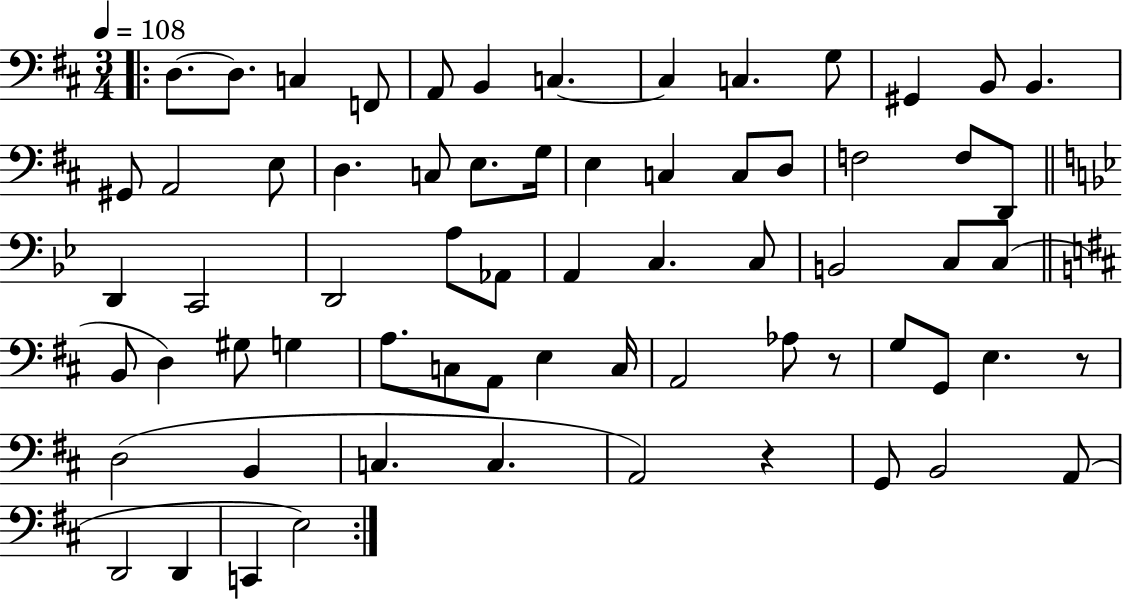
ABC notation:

X:1
T:
M:3/4
L:1/8
Q:1/4=108
K:D clef=bass
|: D,3/2- D,3/2 =C,2 =F,, | A,, B,,2 =C,3- | =C,2 =C,3 G, | ^G,,2 B,, B,,3 |
^G,, A,,4 E, | D,3 =C, E,3/2 G,/2 | E,2 =C,2 =C, D, | =F,4 =F, D,, ||
K:Bb clef=bass
D,,2 C,,4 | D,,4 A, _A,, | A,,2 C,3 C, | =B,,4 C, (C, ||
K:D clef=bass
B,, D,2) ^G, =G,2 | A,3/2 =C, A,, E,2 =C,/2 | A,,4 _A, z | G, G,, E,3 z |
(D,4 B,,2 | =C,3 =C,3 | A,,4) z2 | G,, B,,4 (A,, |
D,,4 D,,2 | =C,,2 E,4) :|